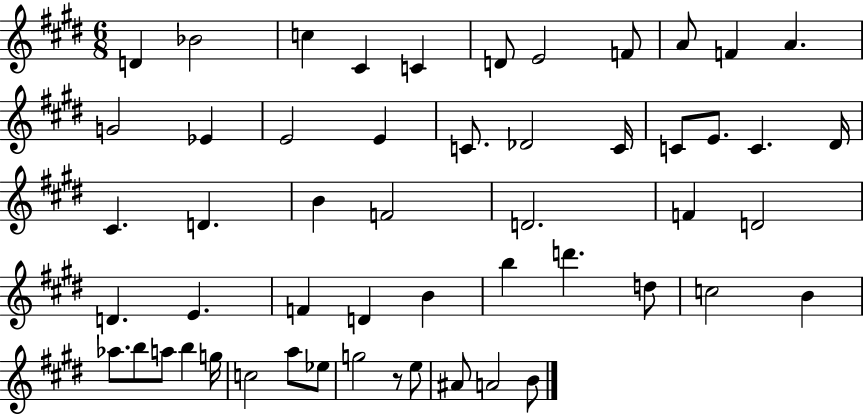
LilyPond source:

{
  \clef treble
  \numericTimeSignature
  \time 6/8
  \key e \major
  d'4 bes'2 | c''4 cis'4 c'4 | d'8 e'2 f'8 | a'8 f'4 a'4. | \break g'2 ees'4 | e'2 e'4 | c'8. des'2 c'16 | c'8 e'8. c'4. dis'16 | \break cis'4. d'4. | b'4 f'2 | d'2. | f'4 d'2 | \break d'4. e'4. | f'4 d'4 b'4 | b''4 d'''4. d''8 | c''2 b'4 | \break aes''8. b''8 a''8 b''4 g''16 | c''2 a''8 ees''8 | g''2 r8 e''8 | ais'8 a'2 b'8 | \break \bar "|."
}